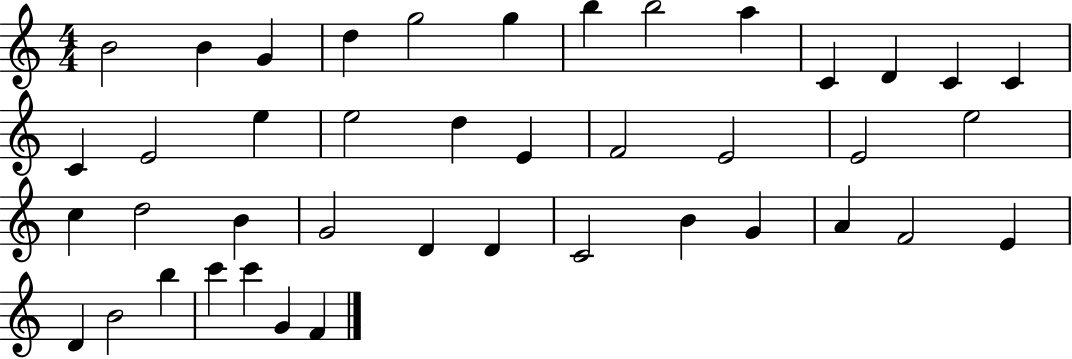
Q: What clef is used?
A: treble